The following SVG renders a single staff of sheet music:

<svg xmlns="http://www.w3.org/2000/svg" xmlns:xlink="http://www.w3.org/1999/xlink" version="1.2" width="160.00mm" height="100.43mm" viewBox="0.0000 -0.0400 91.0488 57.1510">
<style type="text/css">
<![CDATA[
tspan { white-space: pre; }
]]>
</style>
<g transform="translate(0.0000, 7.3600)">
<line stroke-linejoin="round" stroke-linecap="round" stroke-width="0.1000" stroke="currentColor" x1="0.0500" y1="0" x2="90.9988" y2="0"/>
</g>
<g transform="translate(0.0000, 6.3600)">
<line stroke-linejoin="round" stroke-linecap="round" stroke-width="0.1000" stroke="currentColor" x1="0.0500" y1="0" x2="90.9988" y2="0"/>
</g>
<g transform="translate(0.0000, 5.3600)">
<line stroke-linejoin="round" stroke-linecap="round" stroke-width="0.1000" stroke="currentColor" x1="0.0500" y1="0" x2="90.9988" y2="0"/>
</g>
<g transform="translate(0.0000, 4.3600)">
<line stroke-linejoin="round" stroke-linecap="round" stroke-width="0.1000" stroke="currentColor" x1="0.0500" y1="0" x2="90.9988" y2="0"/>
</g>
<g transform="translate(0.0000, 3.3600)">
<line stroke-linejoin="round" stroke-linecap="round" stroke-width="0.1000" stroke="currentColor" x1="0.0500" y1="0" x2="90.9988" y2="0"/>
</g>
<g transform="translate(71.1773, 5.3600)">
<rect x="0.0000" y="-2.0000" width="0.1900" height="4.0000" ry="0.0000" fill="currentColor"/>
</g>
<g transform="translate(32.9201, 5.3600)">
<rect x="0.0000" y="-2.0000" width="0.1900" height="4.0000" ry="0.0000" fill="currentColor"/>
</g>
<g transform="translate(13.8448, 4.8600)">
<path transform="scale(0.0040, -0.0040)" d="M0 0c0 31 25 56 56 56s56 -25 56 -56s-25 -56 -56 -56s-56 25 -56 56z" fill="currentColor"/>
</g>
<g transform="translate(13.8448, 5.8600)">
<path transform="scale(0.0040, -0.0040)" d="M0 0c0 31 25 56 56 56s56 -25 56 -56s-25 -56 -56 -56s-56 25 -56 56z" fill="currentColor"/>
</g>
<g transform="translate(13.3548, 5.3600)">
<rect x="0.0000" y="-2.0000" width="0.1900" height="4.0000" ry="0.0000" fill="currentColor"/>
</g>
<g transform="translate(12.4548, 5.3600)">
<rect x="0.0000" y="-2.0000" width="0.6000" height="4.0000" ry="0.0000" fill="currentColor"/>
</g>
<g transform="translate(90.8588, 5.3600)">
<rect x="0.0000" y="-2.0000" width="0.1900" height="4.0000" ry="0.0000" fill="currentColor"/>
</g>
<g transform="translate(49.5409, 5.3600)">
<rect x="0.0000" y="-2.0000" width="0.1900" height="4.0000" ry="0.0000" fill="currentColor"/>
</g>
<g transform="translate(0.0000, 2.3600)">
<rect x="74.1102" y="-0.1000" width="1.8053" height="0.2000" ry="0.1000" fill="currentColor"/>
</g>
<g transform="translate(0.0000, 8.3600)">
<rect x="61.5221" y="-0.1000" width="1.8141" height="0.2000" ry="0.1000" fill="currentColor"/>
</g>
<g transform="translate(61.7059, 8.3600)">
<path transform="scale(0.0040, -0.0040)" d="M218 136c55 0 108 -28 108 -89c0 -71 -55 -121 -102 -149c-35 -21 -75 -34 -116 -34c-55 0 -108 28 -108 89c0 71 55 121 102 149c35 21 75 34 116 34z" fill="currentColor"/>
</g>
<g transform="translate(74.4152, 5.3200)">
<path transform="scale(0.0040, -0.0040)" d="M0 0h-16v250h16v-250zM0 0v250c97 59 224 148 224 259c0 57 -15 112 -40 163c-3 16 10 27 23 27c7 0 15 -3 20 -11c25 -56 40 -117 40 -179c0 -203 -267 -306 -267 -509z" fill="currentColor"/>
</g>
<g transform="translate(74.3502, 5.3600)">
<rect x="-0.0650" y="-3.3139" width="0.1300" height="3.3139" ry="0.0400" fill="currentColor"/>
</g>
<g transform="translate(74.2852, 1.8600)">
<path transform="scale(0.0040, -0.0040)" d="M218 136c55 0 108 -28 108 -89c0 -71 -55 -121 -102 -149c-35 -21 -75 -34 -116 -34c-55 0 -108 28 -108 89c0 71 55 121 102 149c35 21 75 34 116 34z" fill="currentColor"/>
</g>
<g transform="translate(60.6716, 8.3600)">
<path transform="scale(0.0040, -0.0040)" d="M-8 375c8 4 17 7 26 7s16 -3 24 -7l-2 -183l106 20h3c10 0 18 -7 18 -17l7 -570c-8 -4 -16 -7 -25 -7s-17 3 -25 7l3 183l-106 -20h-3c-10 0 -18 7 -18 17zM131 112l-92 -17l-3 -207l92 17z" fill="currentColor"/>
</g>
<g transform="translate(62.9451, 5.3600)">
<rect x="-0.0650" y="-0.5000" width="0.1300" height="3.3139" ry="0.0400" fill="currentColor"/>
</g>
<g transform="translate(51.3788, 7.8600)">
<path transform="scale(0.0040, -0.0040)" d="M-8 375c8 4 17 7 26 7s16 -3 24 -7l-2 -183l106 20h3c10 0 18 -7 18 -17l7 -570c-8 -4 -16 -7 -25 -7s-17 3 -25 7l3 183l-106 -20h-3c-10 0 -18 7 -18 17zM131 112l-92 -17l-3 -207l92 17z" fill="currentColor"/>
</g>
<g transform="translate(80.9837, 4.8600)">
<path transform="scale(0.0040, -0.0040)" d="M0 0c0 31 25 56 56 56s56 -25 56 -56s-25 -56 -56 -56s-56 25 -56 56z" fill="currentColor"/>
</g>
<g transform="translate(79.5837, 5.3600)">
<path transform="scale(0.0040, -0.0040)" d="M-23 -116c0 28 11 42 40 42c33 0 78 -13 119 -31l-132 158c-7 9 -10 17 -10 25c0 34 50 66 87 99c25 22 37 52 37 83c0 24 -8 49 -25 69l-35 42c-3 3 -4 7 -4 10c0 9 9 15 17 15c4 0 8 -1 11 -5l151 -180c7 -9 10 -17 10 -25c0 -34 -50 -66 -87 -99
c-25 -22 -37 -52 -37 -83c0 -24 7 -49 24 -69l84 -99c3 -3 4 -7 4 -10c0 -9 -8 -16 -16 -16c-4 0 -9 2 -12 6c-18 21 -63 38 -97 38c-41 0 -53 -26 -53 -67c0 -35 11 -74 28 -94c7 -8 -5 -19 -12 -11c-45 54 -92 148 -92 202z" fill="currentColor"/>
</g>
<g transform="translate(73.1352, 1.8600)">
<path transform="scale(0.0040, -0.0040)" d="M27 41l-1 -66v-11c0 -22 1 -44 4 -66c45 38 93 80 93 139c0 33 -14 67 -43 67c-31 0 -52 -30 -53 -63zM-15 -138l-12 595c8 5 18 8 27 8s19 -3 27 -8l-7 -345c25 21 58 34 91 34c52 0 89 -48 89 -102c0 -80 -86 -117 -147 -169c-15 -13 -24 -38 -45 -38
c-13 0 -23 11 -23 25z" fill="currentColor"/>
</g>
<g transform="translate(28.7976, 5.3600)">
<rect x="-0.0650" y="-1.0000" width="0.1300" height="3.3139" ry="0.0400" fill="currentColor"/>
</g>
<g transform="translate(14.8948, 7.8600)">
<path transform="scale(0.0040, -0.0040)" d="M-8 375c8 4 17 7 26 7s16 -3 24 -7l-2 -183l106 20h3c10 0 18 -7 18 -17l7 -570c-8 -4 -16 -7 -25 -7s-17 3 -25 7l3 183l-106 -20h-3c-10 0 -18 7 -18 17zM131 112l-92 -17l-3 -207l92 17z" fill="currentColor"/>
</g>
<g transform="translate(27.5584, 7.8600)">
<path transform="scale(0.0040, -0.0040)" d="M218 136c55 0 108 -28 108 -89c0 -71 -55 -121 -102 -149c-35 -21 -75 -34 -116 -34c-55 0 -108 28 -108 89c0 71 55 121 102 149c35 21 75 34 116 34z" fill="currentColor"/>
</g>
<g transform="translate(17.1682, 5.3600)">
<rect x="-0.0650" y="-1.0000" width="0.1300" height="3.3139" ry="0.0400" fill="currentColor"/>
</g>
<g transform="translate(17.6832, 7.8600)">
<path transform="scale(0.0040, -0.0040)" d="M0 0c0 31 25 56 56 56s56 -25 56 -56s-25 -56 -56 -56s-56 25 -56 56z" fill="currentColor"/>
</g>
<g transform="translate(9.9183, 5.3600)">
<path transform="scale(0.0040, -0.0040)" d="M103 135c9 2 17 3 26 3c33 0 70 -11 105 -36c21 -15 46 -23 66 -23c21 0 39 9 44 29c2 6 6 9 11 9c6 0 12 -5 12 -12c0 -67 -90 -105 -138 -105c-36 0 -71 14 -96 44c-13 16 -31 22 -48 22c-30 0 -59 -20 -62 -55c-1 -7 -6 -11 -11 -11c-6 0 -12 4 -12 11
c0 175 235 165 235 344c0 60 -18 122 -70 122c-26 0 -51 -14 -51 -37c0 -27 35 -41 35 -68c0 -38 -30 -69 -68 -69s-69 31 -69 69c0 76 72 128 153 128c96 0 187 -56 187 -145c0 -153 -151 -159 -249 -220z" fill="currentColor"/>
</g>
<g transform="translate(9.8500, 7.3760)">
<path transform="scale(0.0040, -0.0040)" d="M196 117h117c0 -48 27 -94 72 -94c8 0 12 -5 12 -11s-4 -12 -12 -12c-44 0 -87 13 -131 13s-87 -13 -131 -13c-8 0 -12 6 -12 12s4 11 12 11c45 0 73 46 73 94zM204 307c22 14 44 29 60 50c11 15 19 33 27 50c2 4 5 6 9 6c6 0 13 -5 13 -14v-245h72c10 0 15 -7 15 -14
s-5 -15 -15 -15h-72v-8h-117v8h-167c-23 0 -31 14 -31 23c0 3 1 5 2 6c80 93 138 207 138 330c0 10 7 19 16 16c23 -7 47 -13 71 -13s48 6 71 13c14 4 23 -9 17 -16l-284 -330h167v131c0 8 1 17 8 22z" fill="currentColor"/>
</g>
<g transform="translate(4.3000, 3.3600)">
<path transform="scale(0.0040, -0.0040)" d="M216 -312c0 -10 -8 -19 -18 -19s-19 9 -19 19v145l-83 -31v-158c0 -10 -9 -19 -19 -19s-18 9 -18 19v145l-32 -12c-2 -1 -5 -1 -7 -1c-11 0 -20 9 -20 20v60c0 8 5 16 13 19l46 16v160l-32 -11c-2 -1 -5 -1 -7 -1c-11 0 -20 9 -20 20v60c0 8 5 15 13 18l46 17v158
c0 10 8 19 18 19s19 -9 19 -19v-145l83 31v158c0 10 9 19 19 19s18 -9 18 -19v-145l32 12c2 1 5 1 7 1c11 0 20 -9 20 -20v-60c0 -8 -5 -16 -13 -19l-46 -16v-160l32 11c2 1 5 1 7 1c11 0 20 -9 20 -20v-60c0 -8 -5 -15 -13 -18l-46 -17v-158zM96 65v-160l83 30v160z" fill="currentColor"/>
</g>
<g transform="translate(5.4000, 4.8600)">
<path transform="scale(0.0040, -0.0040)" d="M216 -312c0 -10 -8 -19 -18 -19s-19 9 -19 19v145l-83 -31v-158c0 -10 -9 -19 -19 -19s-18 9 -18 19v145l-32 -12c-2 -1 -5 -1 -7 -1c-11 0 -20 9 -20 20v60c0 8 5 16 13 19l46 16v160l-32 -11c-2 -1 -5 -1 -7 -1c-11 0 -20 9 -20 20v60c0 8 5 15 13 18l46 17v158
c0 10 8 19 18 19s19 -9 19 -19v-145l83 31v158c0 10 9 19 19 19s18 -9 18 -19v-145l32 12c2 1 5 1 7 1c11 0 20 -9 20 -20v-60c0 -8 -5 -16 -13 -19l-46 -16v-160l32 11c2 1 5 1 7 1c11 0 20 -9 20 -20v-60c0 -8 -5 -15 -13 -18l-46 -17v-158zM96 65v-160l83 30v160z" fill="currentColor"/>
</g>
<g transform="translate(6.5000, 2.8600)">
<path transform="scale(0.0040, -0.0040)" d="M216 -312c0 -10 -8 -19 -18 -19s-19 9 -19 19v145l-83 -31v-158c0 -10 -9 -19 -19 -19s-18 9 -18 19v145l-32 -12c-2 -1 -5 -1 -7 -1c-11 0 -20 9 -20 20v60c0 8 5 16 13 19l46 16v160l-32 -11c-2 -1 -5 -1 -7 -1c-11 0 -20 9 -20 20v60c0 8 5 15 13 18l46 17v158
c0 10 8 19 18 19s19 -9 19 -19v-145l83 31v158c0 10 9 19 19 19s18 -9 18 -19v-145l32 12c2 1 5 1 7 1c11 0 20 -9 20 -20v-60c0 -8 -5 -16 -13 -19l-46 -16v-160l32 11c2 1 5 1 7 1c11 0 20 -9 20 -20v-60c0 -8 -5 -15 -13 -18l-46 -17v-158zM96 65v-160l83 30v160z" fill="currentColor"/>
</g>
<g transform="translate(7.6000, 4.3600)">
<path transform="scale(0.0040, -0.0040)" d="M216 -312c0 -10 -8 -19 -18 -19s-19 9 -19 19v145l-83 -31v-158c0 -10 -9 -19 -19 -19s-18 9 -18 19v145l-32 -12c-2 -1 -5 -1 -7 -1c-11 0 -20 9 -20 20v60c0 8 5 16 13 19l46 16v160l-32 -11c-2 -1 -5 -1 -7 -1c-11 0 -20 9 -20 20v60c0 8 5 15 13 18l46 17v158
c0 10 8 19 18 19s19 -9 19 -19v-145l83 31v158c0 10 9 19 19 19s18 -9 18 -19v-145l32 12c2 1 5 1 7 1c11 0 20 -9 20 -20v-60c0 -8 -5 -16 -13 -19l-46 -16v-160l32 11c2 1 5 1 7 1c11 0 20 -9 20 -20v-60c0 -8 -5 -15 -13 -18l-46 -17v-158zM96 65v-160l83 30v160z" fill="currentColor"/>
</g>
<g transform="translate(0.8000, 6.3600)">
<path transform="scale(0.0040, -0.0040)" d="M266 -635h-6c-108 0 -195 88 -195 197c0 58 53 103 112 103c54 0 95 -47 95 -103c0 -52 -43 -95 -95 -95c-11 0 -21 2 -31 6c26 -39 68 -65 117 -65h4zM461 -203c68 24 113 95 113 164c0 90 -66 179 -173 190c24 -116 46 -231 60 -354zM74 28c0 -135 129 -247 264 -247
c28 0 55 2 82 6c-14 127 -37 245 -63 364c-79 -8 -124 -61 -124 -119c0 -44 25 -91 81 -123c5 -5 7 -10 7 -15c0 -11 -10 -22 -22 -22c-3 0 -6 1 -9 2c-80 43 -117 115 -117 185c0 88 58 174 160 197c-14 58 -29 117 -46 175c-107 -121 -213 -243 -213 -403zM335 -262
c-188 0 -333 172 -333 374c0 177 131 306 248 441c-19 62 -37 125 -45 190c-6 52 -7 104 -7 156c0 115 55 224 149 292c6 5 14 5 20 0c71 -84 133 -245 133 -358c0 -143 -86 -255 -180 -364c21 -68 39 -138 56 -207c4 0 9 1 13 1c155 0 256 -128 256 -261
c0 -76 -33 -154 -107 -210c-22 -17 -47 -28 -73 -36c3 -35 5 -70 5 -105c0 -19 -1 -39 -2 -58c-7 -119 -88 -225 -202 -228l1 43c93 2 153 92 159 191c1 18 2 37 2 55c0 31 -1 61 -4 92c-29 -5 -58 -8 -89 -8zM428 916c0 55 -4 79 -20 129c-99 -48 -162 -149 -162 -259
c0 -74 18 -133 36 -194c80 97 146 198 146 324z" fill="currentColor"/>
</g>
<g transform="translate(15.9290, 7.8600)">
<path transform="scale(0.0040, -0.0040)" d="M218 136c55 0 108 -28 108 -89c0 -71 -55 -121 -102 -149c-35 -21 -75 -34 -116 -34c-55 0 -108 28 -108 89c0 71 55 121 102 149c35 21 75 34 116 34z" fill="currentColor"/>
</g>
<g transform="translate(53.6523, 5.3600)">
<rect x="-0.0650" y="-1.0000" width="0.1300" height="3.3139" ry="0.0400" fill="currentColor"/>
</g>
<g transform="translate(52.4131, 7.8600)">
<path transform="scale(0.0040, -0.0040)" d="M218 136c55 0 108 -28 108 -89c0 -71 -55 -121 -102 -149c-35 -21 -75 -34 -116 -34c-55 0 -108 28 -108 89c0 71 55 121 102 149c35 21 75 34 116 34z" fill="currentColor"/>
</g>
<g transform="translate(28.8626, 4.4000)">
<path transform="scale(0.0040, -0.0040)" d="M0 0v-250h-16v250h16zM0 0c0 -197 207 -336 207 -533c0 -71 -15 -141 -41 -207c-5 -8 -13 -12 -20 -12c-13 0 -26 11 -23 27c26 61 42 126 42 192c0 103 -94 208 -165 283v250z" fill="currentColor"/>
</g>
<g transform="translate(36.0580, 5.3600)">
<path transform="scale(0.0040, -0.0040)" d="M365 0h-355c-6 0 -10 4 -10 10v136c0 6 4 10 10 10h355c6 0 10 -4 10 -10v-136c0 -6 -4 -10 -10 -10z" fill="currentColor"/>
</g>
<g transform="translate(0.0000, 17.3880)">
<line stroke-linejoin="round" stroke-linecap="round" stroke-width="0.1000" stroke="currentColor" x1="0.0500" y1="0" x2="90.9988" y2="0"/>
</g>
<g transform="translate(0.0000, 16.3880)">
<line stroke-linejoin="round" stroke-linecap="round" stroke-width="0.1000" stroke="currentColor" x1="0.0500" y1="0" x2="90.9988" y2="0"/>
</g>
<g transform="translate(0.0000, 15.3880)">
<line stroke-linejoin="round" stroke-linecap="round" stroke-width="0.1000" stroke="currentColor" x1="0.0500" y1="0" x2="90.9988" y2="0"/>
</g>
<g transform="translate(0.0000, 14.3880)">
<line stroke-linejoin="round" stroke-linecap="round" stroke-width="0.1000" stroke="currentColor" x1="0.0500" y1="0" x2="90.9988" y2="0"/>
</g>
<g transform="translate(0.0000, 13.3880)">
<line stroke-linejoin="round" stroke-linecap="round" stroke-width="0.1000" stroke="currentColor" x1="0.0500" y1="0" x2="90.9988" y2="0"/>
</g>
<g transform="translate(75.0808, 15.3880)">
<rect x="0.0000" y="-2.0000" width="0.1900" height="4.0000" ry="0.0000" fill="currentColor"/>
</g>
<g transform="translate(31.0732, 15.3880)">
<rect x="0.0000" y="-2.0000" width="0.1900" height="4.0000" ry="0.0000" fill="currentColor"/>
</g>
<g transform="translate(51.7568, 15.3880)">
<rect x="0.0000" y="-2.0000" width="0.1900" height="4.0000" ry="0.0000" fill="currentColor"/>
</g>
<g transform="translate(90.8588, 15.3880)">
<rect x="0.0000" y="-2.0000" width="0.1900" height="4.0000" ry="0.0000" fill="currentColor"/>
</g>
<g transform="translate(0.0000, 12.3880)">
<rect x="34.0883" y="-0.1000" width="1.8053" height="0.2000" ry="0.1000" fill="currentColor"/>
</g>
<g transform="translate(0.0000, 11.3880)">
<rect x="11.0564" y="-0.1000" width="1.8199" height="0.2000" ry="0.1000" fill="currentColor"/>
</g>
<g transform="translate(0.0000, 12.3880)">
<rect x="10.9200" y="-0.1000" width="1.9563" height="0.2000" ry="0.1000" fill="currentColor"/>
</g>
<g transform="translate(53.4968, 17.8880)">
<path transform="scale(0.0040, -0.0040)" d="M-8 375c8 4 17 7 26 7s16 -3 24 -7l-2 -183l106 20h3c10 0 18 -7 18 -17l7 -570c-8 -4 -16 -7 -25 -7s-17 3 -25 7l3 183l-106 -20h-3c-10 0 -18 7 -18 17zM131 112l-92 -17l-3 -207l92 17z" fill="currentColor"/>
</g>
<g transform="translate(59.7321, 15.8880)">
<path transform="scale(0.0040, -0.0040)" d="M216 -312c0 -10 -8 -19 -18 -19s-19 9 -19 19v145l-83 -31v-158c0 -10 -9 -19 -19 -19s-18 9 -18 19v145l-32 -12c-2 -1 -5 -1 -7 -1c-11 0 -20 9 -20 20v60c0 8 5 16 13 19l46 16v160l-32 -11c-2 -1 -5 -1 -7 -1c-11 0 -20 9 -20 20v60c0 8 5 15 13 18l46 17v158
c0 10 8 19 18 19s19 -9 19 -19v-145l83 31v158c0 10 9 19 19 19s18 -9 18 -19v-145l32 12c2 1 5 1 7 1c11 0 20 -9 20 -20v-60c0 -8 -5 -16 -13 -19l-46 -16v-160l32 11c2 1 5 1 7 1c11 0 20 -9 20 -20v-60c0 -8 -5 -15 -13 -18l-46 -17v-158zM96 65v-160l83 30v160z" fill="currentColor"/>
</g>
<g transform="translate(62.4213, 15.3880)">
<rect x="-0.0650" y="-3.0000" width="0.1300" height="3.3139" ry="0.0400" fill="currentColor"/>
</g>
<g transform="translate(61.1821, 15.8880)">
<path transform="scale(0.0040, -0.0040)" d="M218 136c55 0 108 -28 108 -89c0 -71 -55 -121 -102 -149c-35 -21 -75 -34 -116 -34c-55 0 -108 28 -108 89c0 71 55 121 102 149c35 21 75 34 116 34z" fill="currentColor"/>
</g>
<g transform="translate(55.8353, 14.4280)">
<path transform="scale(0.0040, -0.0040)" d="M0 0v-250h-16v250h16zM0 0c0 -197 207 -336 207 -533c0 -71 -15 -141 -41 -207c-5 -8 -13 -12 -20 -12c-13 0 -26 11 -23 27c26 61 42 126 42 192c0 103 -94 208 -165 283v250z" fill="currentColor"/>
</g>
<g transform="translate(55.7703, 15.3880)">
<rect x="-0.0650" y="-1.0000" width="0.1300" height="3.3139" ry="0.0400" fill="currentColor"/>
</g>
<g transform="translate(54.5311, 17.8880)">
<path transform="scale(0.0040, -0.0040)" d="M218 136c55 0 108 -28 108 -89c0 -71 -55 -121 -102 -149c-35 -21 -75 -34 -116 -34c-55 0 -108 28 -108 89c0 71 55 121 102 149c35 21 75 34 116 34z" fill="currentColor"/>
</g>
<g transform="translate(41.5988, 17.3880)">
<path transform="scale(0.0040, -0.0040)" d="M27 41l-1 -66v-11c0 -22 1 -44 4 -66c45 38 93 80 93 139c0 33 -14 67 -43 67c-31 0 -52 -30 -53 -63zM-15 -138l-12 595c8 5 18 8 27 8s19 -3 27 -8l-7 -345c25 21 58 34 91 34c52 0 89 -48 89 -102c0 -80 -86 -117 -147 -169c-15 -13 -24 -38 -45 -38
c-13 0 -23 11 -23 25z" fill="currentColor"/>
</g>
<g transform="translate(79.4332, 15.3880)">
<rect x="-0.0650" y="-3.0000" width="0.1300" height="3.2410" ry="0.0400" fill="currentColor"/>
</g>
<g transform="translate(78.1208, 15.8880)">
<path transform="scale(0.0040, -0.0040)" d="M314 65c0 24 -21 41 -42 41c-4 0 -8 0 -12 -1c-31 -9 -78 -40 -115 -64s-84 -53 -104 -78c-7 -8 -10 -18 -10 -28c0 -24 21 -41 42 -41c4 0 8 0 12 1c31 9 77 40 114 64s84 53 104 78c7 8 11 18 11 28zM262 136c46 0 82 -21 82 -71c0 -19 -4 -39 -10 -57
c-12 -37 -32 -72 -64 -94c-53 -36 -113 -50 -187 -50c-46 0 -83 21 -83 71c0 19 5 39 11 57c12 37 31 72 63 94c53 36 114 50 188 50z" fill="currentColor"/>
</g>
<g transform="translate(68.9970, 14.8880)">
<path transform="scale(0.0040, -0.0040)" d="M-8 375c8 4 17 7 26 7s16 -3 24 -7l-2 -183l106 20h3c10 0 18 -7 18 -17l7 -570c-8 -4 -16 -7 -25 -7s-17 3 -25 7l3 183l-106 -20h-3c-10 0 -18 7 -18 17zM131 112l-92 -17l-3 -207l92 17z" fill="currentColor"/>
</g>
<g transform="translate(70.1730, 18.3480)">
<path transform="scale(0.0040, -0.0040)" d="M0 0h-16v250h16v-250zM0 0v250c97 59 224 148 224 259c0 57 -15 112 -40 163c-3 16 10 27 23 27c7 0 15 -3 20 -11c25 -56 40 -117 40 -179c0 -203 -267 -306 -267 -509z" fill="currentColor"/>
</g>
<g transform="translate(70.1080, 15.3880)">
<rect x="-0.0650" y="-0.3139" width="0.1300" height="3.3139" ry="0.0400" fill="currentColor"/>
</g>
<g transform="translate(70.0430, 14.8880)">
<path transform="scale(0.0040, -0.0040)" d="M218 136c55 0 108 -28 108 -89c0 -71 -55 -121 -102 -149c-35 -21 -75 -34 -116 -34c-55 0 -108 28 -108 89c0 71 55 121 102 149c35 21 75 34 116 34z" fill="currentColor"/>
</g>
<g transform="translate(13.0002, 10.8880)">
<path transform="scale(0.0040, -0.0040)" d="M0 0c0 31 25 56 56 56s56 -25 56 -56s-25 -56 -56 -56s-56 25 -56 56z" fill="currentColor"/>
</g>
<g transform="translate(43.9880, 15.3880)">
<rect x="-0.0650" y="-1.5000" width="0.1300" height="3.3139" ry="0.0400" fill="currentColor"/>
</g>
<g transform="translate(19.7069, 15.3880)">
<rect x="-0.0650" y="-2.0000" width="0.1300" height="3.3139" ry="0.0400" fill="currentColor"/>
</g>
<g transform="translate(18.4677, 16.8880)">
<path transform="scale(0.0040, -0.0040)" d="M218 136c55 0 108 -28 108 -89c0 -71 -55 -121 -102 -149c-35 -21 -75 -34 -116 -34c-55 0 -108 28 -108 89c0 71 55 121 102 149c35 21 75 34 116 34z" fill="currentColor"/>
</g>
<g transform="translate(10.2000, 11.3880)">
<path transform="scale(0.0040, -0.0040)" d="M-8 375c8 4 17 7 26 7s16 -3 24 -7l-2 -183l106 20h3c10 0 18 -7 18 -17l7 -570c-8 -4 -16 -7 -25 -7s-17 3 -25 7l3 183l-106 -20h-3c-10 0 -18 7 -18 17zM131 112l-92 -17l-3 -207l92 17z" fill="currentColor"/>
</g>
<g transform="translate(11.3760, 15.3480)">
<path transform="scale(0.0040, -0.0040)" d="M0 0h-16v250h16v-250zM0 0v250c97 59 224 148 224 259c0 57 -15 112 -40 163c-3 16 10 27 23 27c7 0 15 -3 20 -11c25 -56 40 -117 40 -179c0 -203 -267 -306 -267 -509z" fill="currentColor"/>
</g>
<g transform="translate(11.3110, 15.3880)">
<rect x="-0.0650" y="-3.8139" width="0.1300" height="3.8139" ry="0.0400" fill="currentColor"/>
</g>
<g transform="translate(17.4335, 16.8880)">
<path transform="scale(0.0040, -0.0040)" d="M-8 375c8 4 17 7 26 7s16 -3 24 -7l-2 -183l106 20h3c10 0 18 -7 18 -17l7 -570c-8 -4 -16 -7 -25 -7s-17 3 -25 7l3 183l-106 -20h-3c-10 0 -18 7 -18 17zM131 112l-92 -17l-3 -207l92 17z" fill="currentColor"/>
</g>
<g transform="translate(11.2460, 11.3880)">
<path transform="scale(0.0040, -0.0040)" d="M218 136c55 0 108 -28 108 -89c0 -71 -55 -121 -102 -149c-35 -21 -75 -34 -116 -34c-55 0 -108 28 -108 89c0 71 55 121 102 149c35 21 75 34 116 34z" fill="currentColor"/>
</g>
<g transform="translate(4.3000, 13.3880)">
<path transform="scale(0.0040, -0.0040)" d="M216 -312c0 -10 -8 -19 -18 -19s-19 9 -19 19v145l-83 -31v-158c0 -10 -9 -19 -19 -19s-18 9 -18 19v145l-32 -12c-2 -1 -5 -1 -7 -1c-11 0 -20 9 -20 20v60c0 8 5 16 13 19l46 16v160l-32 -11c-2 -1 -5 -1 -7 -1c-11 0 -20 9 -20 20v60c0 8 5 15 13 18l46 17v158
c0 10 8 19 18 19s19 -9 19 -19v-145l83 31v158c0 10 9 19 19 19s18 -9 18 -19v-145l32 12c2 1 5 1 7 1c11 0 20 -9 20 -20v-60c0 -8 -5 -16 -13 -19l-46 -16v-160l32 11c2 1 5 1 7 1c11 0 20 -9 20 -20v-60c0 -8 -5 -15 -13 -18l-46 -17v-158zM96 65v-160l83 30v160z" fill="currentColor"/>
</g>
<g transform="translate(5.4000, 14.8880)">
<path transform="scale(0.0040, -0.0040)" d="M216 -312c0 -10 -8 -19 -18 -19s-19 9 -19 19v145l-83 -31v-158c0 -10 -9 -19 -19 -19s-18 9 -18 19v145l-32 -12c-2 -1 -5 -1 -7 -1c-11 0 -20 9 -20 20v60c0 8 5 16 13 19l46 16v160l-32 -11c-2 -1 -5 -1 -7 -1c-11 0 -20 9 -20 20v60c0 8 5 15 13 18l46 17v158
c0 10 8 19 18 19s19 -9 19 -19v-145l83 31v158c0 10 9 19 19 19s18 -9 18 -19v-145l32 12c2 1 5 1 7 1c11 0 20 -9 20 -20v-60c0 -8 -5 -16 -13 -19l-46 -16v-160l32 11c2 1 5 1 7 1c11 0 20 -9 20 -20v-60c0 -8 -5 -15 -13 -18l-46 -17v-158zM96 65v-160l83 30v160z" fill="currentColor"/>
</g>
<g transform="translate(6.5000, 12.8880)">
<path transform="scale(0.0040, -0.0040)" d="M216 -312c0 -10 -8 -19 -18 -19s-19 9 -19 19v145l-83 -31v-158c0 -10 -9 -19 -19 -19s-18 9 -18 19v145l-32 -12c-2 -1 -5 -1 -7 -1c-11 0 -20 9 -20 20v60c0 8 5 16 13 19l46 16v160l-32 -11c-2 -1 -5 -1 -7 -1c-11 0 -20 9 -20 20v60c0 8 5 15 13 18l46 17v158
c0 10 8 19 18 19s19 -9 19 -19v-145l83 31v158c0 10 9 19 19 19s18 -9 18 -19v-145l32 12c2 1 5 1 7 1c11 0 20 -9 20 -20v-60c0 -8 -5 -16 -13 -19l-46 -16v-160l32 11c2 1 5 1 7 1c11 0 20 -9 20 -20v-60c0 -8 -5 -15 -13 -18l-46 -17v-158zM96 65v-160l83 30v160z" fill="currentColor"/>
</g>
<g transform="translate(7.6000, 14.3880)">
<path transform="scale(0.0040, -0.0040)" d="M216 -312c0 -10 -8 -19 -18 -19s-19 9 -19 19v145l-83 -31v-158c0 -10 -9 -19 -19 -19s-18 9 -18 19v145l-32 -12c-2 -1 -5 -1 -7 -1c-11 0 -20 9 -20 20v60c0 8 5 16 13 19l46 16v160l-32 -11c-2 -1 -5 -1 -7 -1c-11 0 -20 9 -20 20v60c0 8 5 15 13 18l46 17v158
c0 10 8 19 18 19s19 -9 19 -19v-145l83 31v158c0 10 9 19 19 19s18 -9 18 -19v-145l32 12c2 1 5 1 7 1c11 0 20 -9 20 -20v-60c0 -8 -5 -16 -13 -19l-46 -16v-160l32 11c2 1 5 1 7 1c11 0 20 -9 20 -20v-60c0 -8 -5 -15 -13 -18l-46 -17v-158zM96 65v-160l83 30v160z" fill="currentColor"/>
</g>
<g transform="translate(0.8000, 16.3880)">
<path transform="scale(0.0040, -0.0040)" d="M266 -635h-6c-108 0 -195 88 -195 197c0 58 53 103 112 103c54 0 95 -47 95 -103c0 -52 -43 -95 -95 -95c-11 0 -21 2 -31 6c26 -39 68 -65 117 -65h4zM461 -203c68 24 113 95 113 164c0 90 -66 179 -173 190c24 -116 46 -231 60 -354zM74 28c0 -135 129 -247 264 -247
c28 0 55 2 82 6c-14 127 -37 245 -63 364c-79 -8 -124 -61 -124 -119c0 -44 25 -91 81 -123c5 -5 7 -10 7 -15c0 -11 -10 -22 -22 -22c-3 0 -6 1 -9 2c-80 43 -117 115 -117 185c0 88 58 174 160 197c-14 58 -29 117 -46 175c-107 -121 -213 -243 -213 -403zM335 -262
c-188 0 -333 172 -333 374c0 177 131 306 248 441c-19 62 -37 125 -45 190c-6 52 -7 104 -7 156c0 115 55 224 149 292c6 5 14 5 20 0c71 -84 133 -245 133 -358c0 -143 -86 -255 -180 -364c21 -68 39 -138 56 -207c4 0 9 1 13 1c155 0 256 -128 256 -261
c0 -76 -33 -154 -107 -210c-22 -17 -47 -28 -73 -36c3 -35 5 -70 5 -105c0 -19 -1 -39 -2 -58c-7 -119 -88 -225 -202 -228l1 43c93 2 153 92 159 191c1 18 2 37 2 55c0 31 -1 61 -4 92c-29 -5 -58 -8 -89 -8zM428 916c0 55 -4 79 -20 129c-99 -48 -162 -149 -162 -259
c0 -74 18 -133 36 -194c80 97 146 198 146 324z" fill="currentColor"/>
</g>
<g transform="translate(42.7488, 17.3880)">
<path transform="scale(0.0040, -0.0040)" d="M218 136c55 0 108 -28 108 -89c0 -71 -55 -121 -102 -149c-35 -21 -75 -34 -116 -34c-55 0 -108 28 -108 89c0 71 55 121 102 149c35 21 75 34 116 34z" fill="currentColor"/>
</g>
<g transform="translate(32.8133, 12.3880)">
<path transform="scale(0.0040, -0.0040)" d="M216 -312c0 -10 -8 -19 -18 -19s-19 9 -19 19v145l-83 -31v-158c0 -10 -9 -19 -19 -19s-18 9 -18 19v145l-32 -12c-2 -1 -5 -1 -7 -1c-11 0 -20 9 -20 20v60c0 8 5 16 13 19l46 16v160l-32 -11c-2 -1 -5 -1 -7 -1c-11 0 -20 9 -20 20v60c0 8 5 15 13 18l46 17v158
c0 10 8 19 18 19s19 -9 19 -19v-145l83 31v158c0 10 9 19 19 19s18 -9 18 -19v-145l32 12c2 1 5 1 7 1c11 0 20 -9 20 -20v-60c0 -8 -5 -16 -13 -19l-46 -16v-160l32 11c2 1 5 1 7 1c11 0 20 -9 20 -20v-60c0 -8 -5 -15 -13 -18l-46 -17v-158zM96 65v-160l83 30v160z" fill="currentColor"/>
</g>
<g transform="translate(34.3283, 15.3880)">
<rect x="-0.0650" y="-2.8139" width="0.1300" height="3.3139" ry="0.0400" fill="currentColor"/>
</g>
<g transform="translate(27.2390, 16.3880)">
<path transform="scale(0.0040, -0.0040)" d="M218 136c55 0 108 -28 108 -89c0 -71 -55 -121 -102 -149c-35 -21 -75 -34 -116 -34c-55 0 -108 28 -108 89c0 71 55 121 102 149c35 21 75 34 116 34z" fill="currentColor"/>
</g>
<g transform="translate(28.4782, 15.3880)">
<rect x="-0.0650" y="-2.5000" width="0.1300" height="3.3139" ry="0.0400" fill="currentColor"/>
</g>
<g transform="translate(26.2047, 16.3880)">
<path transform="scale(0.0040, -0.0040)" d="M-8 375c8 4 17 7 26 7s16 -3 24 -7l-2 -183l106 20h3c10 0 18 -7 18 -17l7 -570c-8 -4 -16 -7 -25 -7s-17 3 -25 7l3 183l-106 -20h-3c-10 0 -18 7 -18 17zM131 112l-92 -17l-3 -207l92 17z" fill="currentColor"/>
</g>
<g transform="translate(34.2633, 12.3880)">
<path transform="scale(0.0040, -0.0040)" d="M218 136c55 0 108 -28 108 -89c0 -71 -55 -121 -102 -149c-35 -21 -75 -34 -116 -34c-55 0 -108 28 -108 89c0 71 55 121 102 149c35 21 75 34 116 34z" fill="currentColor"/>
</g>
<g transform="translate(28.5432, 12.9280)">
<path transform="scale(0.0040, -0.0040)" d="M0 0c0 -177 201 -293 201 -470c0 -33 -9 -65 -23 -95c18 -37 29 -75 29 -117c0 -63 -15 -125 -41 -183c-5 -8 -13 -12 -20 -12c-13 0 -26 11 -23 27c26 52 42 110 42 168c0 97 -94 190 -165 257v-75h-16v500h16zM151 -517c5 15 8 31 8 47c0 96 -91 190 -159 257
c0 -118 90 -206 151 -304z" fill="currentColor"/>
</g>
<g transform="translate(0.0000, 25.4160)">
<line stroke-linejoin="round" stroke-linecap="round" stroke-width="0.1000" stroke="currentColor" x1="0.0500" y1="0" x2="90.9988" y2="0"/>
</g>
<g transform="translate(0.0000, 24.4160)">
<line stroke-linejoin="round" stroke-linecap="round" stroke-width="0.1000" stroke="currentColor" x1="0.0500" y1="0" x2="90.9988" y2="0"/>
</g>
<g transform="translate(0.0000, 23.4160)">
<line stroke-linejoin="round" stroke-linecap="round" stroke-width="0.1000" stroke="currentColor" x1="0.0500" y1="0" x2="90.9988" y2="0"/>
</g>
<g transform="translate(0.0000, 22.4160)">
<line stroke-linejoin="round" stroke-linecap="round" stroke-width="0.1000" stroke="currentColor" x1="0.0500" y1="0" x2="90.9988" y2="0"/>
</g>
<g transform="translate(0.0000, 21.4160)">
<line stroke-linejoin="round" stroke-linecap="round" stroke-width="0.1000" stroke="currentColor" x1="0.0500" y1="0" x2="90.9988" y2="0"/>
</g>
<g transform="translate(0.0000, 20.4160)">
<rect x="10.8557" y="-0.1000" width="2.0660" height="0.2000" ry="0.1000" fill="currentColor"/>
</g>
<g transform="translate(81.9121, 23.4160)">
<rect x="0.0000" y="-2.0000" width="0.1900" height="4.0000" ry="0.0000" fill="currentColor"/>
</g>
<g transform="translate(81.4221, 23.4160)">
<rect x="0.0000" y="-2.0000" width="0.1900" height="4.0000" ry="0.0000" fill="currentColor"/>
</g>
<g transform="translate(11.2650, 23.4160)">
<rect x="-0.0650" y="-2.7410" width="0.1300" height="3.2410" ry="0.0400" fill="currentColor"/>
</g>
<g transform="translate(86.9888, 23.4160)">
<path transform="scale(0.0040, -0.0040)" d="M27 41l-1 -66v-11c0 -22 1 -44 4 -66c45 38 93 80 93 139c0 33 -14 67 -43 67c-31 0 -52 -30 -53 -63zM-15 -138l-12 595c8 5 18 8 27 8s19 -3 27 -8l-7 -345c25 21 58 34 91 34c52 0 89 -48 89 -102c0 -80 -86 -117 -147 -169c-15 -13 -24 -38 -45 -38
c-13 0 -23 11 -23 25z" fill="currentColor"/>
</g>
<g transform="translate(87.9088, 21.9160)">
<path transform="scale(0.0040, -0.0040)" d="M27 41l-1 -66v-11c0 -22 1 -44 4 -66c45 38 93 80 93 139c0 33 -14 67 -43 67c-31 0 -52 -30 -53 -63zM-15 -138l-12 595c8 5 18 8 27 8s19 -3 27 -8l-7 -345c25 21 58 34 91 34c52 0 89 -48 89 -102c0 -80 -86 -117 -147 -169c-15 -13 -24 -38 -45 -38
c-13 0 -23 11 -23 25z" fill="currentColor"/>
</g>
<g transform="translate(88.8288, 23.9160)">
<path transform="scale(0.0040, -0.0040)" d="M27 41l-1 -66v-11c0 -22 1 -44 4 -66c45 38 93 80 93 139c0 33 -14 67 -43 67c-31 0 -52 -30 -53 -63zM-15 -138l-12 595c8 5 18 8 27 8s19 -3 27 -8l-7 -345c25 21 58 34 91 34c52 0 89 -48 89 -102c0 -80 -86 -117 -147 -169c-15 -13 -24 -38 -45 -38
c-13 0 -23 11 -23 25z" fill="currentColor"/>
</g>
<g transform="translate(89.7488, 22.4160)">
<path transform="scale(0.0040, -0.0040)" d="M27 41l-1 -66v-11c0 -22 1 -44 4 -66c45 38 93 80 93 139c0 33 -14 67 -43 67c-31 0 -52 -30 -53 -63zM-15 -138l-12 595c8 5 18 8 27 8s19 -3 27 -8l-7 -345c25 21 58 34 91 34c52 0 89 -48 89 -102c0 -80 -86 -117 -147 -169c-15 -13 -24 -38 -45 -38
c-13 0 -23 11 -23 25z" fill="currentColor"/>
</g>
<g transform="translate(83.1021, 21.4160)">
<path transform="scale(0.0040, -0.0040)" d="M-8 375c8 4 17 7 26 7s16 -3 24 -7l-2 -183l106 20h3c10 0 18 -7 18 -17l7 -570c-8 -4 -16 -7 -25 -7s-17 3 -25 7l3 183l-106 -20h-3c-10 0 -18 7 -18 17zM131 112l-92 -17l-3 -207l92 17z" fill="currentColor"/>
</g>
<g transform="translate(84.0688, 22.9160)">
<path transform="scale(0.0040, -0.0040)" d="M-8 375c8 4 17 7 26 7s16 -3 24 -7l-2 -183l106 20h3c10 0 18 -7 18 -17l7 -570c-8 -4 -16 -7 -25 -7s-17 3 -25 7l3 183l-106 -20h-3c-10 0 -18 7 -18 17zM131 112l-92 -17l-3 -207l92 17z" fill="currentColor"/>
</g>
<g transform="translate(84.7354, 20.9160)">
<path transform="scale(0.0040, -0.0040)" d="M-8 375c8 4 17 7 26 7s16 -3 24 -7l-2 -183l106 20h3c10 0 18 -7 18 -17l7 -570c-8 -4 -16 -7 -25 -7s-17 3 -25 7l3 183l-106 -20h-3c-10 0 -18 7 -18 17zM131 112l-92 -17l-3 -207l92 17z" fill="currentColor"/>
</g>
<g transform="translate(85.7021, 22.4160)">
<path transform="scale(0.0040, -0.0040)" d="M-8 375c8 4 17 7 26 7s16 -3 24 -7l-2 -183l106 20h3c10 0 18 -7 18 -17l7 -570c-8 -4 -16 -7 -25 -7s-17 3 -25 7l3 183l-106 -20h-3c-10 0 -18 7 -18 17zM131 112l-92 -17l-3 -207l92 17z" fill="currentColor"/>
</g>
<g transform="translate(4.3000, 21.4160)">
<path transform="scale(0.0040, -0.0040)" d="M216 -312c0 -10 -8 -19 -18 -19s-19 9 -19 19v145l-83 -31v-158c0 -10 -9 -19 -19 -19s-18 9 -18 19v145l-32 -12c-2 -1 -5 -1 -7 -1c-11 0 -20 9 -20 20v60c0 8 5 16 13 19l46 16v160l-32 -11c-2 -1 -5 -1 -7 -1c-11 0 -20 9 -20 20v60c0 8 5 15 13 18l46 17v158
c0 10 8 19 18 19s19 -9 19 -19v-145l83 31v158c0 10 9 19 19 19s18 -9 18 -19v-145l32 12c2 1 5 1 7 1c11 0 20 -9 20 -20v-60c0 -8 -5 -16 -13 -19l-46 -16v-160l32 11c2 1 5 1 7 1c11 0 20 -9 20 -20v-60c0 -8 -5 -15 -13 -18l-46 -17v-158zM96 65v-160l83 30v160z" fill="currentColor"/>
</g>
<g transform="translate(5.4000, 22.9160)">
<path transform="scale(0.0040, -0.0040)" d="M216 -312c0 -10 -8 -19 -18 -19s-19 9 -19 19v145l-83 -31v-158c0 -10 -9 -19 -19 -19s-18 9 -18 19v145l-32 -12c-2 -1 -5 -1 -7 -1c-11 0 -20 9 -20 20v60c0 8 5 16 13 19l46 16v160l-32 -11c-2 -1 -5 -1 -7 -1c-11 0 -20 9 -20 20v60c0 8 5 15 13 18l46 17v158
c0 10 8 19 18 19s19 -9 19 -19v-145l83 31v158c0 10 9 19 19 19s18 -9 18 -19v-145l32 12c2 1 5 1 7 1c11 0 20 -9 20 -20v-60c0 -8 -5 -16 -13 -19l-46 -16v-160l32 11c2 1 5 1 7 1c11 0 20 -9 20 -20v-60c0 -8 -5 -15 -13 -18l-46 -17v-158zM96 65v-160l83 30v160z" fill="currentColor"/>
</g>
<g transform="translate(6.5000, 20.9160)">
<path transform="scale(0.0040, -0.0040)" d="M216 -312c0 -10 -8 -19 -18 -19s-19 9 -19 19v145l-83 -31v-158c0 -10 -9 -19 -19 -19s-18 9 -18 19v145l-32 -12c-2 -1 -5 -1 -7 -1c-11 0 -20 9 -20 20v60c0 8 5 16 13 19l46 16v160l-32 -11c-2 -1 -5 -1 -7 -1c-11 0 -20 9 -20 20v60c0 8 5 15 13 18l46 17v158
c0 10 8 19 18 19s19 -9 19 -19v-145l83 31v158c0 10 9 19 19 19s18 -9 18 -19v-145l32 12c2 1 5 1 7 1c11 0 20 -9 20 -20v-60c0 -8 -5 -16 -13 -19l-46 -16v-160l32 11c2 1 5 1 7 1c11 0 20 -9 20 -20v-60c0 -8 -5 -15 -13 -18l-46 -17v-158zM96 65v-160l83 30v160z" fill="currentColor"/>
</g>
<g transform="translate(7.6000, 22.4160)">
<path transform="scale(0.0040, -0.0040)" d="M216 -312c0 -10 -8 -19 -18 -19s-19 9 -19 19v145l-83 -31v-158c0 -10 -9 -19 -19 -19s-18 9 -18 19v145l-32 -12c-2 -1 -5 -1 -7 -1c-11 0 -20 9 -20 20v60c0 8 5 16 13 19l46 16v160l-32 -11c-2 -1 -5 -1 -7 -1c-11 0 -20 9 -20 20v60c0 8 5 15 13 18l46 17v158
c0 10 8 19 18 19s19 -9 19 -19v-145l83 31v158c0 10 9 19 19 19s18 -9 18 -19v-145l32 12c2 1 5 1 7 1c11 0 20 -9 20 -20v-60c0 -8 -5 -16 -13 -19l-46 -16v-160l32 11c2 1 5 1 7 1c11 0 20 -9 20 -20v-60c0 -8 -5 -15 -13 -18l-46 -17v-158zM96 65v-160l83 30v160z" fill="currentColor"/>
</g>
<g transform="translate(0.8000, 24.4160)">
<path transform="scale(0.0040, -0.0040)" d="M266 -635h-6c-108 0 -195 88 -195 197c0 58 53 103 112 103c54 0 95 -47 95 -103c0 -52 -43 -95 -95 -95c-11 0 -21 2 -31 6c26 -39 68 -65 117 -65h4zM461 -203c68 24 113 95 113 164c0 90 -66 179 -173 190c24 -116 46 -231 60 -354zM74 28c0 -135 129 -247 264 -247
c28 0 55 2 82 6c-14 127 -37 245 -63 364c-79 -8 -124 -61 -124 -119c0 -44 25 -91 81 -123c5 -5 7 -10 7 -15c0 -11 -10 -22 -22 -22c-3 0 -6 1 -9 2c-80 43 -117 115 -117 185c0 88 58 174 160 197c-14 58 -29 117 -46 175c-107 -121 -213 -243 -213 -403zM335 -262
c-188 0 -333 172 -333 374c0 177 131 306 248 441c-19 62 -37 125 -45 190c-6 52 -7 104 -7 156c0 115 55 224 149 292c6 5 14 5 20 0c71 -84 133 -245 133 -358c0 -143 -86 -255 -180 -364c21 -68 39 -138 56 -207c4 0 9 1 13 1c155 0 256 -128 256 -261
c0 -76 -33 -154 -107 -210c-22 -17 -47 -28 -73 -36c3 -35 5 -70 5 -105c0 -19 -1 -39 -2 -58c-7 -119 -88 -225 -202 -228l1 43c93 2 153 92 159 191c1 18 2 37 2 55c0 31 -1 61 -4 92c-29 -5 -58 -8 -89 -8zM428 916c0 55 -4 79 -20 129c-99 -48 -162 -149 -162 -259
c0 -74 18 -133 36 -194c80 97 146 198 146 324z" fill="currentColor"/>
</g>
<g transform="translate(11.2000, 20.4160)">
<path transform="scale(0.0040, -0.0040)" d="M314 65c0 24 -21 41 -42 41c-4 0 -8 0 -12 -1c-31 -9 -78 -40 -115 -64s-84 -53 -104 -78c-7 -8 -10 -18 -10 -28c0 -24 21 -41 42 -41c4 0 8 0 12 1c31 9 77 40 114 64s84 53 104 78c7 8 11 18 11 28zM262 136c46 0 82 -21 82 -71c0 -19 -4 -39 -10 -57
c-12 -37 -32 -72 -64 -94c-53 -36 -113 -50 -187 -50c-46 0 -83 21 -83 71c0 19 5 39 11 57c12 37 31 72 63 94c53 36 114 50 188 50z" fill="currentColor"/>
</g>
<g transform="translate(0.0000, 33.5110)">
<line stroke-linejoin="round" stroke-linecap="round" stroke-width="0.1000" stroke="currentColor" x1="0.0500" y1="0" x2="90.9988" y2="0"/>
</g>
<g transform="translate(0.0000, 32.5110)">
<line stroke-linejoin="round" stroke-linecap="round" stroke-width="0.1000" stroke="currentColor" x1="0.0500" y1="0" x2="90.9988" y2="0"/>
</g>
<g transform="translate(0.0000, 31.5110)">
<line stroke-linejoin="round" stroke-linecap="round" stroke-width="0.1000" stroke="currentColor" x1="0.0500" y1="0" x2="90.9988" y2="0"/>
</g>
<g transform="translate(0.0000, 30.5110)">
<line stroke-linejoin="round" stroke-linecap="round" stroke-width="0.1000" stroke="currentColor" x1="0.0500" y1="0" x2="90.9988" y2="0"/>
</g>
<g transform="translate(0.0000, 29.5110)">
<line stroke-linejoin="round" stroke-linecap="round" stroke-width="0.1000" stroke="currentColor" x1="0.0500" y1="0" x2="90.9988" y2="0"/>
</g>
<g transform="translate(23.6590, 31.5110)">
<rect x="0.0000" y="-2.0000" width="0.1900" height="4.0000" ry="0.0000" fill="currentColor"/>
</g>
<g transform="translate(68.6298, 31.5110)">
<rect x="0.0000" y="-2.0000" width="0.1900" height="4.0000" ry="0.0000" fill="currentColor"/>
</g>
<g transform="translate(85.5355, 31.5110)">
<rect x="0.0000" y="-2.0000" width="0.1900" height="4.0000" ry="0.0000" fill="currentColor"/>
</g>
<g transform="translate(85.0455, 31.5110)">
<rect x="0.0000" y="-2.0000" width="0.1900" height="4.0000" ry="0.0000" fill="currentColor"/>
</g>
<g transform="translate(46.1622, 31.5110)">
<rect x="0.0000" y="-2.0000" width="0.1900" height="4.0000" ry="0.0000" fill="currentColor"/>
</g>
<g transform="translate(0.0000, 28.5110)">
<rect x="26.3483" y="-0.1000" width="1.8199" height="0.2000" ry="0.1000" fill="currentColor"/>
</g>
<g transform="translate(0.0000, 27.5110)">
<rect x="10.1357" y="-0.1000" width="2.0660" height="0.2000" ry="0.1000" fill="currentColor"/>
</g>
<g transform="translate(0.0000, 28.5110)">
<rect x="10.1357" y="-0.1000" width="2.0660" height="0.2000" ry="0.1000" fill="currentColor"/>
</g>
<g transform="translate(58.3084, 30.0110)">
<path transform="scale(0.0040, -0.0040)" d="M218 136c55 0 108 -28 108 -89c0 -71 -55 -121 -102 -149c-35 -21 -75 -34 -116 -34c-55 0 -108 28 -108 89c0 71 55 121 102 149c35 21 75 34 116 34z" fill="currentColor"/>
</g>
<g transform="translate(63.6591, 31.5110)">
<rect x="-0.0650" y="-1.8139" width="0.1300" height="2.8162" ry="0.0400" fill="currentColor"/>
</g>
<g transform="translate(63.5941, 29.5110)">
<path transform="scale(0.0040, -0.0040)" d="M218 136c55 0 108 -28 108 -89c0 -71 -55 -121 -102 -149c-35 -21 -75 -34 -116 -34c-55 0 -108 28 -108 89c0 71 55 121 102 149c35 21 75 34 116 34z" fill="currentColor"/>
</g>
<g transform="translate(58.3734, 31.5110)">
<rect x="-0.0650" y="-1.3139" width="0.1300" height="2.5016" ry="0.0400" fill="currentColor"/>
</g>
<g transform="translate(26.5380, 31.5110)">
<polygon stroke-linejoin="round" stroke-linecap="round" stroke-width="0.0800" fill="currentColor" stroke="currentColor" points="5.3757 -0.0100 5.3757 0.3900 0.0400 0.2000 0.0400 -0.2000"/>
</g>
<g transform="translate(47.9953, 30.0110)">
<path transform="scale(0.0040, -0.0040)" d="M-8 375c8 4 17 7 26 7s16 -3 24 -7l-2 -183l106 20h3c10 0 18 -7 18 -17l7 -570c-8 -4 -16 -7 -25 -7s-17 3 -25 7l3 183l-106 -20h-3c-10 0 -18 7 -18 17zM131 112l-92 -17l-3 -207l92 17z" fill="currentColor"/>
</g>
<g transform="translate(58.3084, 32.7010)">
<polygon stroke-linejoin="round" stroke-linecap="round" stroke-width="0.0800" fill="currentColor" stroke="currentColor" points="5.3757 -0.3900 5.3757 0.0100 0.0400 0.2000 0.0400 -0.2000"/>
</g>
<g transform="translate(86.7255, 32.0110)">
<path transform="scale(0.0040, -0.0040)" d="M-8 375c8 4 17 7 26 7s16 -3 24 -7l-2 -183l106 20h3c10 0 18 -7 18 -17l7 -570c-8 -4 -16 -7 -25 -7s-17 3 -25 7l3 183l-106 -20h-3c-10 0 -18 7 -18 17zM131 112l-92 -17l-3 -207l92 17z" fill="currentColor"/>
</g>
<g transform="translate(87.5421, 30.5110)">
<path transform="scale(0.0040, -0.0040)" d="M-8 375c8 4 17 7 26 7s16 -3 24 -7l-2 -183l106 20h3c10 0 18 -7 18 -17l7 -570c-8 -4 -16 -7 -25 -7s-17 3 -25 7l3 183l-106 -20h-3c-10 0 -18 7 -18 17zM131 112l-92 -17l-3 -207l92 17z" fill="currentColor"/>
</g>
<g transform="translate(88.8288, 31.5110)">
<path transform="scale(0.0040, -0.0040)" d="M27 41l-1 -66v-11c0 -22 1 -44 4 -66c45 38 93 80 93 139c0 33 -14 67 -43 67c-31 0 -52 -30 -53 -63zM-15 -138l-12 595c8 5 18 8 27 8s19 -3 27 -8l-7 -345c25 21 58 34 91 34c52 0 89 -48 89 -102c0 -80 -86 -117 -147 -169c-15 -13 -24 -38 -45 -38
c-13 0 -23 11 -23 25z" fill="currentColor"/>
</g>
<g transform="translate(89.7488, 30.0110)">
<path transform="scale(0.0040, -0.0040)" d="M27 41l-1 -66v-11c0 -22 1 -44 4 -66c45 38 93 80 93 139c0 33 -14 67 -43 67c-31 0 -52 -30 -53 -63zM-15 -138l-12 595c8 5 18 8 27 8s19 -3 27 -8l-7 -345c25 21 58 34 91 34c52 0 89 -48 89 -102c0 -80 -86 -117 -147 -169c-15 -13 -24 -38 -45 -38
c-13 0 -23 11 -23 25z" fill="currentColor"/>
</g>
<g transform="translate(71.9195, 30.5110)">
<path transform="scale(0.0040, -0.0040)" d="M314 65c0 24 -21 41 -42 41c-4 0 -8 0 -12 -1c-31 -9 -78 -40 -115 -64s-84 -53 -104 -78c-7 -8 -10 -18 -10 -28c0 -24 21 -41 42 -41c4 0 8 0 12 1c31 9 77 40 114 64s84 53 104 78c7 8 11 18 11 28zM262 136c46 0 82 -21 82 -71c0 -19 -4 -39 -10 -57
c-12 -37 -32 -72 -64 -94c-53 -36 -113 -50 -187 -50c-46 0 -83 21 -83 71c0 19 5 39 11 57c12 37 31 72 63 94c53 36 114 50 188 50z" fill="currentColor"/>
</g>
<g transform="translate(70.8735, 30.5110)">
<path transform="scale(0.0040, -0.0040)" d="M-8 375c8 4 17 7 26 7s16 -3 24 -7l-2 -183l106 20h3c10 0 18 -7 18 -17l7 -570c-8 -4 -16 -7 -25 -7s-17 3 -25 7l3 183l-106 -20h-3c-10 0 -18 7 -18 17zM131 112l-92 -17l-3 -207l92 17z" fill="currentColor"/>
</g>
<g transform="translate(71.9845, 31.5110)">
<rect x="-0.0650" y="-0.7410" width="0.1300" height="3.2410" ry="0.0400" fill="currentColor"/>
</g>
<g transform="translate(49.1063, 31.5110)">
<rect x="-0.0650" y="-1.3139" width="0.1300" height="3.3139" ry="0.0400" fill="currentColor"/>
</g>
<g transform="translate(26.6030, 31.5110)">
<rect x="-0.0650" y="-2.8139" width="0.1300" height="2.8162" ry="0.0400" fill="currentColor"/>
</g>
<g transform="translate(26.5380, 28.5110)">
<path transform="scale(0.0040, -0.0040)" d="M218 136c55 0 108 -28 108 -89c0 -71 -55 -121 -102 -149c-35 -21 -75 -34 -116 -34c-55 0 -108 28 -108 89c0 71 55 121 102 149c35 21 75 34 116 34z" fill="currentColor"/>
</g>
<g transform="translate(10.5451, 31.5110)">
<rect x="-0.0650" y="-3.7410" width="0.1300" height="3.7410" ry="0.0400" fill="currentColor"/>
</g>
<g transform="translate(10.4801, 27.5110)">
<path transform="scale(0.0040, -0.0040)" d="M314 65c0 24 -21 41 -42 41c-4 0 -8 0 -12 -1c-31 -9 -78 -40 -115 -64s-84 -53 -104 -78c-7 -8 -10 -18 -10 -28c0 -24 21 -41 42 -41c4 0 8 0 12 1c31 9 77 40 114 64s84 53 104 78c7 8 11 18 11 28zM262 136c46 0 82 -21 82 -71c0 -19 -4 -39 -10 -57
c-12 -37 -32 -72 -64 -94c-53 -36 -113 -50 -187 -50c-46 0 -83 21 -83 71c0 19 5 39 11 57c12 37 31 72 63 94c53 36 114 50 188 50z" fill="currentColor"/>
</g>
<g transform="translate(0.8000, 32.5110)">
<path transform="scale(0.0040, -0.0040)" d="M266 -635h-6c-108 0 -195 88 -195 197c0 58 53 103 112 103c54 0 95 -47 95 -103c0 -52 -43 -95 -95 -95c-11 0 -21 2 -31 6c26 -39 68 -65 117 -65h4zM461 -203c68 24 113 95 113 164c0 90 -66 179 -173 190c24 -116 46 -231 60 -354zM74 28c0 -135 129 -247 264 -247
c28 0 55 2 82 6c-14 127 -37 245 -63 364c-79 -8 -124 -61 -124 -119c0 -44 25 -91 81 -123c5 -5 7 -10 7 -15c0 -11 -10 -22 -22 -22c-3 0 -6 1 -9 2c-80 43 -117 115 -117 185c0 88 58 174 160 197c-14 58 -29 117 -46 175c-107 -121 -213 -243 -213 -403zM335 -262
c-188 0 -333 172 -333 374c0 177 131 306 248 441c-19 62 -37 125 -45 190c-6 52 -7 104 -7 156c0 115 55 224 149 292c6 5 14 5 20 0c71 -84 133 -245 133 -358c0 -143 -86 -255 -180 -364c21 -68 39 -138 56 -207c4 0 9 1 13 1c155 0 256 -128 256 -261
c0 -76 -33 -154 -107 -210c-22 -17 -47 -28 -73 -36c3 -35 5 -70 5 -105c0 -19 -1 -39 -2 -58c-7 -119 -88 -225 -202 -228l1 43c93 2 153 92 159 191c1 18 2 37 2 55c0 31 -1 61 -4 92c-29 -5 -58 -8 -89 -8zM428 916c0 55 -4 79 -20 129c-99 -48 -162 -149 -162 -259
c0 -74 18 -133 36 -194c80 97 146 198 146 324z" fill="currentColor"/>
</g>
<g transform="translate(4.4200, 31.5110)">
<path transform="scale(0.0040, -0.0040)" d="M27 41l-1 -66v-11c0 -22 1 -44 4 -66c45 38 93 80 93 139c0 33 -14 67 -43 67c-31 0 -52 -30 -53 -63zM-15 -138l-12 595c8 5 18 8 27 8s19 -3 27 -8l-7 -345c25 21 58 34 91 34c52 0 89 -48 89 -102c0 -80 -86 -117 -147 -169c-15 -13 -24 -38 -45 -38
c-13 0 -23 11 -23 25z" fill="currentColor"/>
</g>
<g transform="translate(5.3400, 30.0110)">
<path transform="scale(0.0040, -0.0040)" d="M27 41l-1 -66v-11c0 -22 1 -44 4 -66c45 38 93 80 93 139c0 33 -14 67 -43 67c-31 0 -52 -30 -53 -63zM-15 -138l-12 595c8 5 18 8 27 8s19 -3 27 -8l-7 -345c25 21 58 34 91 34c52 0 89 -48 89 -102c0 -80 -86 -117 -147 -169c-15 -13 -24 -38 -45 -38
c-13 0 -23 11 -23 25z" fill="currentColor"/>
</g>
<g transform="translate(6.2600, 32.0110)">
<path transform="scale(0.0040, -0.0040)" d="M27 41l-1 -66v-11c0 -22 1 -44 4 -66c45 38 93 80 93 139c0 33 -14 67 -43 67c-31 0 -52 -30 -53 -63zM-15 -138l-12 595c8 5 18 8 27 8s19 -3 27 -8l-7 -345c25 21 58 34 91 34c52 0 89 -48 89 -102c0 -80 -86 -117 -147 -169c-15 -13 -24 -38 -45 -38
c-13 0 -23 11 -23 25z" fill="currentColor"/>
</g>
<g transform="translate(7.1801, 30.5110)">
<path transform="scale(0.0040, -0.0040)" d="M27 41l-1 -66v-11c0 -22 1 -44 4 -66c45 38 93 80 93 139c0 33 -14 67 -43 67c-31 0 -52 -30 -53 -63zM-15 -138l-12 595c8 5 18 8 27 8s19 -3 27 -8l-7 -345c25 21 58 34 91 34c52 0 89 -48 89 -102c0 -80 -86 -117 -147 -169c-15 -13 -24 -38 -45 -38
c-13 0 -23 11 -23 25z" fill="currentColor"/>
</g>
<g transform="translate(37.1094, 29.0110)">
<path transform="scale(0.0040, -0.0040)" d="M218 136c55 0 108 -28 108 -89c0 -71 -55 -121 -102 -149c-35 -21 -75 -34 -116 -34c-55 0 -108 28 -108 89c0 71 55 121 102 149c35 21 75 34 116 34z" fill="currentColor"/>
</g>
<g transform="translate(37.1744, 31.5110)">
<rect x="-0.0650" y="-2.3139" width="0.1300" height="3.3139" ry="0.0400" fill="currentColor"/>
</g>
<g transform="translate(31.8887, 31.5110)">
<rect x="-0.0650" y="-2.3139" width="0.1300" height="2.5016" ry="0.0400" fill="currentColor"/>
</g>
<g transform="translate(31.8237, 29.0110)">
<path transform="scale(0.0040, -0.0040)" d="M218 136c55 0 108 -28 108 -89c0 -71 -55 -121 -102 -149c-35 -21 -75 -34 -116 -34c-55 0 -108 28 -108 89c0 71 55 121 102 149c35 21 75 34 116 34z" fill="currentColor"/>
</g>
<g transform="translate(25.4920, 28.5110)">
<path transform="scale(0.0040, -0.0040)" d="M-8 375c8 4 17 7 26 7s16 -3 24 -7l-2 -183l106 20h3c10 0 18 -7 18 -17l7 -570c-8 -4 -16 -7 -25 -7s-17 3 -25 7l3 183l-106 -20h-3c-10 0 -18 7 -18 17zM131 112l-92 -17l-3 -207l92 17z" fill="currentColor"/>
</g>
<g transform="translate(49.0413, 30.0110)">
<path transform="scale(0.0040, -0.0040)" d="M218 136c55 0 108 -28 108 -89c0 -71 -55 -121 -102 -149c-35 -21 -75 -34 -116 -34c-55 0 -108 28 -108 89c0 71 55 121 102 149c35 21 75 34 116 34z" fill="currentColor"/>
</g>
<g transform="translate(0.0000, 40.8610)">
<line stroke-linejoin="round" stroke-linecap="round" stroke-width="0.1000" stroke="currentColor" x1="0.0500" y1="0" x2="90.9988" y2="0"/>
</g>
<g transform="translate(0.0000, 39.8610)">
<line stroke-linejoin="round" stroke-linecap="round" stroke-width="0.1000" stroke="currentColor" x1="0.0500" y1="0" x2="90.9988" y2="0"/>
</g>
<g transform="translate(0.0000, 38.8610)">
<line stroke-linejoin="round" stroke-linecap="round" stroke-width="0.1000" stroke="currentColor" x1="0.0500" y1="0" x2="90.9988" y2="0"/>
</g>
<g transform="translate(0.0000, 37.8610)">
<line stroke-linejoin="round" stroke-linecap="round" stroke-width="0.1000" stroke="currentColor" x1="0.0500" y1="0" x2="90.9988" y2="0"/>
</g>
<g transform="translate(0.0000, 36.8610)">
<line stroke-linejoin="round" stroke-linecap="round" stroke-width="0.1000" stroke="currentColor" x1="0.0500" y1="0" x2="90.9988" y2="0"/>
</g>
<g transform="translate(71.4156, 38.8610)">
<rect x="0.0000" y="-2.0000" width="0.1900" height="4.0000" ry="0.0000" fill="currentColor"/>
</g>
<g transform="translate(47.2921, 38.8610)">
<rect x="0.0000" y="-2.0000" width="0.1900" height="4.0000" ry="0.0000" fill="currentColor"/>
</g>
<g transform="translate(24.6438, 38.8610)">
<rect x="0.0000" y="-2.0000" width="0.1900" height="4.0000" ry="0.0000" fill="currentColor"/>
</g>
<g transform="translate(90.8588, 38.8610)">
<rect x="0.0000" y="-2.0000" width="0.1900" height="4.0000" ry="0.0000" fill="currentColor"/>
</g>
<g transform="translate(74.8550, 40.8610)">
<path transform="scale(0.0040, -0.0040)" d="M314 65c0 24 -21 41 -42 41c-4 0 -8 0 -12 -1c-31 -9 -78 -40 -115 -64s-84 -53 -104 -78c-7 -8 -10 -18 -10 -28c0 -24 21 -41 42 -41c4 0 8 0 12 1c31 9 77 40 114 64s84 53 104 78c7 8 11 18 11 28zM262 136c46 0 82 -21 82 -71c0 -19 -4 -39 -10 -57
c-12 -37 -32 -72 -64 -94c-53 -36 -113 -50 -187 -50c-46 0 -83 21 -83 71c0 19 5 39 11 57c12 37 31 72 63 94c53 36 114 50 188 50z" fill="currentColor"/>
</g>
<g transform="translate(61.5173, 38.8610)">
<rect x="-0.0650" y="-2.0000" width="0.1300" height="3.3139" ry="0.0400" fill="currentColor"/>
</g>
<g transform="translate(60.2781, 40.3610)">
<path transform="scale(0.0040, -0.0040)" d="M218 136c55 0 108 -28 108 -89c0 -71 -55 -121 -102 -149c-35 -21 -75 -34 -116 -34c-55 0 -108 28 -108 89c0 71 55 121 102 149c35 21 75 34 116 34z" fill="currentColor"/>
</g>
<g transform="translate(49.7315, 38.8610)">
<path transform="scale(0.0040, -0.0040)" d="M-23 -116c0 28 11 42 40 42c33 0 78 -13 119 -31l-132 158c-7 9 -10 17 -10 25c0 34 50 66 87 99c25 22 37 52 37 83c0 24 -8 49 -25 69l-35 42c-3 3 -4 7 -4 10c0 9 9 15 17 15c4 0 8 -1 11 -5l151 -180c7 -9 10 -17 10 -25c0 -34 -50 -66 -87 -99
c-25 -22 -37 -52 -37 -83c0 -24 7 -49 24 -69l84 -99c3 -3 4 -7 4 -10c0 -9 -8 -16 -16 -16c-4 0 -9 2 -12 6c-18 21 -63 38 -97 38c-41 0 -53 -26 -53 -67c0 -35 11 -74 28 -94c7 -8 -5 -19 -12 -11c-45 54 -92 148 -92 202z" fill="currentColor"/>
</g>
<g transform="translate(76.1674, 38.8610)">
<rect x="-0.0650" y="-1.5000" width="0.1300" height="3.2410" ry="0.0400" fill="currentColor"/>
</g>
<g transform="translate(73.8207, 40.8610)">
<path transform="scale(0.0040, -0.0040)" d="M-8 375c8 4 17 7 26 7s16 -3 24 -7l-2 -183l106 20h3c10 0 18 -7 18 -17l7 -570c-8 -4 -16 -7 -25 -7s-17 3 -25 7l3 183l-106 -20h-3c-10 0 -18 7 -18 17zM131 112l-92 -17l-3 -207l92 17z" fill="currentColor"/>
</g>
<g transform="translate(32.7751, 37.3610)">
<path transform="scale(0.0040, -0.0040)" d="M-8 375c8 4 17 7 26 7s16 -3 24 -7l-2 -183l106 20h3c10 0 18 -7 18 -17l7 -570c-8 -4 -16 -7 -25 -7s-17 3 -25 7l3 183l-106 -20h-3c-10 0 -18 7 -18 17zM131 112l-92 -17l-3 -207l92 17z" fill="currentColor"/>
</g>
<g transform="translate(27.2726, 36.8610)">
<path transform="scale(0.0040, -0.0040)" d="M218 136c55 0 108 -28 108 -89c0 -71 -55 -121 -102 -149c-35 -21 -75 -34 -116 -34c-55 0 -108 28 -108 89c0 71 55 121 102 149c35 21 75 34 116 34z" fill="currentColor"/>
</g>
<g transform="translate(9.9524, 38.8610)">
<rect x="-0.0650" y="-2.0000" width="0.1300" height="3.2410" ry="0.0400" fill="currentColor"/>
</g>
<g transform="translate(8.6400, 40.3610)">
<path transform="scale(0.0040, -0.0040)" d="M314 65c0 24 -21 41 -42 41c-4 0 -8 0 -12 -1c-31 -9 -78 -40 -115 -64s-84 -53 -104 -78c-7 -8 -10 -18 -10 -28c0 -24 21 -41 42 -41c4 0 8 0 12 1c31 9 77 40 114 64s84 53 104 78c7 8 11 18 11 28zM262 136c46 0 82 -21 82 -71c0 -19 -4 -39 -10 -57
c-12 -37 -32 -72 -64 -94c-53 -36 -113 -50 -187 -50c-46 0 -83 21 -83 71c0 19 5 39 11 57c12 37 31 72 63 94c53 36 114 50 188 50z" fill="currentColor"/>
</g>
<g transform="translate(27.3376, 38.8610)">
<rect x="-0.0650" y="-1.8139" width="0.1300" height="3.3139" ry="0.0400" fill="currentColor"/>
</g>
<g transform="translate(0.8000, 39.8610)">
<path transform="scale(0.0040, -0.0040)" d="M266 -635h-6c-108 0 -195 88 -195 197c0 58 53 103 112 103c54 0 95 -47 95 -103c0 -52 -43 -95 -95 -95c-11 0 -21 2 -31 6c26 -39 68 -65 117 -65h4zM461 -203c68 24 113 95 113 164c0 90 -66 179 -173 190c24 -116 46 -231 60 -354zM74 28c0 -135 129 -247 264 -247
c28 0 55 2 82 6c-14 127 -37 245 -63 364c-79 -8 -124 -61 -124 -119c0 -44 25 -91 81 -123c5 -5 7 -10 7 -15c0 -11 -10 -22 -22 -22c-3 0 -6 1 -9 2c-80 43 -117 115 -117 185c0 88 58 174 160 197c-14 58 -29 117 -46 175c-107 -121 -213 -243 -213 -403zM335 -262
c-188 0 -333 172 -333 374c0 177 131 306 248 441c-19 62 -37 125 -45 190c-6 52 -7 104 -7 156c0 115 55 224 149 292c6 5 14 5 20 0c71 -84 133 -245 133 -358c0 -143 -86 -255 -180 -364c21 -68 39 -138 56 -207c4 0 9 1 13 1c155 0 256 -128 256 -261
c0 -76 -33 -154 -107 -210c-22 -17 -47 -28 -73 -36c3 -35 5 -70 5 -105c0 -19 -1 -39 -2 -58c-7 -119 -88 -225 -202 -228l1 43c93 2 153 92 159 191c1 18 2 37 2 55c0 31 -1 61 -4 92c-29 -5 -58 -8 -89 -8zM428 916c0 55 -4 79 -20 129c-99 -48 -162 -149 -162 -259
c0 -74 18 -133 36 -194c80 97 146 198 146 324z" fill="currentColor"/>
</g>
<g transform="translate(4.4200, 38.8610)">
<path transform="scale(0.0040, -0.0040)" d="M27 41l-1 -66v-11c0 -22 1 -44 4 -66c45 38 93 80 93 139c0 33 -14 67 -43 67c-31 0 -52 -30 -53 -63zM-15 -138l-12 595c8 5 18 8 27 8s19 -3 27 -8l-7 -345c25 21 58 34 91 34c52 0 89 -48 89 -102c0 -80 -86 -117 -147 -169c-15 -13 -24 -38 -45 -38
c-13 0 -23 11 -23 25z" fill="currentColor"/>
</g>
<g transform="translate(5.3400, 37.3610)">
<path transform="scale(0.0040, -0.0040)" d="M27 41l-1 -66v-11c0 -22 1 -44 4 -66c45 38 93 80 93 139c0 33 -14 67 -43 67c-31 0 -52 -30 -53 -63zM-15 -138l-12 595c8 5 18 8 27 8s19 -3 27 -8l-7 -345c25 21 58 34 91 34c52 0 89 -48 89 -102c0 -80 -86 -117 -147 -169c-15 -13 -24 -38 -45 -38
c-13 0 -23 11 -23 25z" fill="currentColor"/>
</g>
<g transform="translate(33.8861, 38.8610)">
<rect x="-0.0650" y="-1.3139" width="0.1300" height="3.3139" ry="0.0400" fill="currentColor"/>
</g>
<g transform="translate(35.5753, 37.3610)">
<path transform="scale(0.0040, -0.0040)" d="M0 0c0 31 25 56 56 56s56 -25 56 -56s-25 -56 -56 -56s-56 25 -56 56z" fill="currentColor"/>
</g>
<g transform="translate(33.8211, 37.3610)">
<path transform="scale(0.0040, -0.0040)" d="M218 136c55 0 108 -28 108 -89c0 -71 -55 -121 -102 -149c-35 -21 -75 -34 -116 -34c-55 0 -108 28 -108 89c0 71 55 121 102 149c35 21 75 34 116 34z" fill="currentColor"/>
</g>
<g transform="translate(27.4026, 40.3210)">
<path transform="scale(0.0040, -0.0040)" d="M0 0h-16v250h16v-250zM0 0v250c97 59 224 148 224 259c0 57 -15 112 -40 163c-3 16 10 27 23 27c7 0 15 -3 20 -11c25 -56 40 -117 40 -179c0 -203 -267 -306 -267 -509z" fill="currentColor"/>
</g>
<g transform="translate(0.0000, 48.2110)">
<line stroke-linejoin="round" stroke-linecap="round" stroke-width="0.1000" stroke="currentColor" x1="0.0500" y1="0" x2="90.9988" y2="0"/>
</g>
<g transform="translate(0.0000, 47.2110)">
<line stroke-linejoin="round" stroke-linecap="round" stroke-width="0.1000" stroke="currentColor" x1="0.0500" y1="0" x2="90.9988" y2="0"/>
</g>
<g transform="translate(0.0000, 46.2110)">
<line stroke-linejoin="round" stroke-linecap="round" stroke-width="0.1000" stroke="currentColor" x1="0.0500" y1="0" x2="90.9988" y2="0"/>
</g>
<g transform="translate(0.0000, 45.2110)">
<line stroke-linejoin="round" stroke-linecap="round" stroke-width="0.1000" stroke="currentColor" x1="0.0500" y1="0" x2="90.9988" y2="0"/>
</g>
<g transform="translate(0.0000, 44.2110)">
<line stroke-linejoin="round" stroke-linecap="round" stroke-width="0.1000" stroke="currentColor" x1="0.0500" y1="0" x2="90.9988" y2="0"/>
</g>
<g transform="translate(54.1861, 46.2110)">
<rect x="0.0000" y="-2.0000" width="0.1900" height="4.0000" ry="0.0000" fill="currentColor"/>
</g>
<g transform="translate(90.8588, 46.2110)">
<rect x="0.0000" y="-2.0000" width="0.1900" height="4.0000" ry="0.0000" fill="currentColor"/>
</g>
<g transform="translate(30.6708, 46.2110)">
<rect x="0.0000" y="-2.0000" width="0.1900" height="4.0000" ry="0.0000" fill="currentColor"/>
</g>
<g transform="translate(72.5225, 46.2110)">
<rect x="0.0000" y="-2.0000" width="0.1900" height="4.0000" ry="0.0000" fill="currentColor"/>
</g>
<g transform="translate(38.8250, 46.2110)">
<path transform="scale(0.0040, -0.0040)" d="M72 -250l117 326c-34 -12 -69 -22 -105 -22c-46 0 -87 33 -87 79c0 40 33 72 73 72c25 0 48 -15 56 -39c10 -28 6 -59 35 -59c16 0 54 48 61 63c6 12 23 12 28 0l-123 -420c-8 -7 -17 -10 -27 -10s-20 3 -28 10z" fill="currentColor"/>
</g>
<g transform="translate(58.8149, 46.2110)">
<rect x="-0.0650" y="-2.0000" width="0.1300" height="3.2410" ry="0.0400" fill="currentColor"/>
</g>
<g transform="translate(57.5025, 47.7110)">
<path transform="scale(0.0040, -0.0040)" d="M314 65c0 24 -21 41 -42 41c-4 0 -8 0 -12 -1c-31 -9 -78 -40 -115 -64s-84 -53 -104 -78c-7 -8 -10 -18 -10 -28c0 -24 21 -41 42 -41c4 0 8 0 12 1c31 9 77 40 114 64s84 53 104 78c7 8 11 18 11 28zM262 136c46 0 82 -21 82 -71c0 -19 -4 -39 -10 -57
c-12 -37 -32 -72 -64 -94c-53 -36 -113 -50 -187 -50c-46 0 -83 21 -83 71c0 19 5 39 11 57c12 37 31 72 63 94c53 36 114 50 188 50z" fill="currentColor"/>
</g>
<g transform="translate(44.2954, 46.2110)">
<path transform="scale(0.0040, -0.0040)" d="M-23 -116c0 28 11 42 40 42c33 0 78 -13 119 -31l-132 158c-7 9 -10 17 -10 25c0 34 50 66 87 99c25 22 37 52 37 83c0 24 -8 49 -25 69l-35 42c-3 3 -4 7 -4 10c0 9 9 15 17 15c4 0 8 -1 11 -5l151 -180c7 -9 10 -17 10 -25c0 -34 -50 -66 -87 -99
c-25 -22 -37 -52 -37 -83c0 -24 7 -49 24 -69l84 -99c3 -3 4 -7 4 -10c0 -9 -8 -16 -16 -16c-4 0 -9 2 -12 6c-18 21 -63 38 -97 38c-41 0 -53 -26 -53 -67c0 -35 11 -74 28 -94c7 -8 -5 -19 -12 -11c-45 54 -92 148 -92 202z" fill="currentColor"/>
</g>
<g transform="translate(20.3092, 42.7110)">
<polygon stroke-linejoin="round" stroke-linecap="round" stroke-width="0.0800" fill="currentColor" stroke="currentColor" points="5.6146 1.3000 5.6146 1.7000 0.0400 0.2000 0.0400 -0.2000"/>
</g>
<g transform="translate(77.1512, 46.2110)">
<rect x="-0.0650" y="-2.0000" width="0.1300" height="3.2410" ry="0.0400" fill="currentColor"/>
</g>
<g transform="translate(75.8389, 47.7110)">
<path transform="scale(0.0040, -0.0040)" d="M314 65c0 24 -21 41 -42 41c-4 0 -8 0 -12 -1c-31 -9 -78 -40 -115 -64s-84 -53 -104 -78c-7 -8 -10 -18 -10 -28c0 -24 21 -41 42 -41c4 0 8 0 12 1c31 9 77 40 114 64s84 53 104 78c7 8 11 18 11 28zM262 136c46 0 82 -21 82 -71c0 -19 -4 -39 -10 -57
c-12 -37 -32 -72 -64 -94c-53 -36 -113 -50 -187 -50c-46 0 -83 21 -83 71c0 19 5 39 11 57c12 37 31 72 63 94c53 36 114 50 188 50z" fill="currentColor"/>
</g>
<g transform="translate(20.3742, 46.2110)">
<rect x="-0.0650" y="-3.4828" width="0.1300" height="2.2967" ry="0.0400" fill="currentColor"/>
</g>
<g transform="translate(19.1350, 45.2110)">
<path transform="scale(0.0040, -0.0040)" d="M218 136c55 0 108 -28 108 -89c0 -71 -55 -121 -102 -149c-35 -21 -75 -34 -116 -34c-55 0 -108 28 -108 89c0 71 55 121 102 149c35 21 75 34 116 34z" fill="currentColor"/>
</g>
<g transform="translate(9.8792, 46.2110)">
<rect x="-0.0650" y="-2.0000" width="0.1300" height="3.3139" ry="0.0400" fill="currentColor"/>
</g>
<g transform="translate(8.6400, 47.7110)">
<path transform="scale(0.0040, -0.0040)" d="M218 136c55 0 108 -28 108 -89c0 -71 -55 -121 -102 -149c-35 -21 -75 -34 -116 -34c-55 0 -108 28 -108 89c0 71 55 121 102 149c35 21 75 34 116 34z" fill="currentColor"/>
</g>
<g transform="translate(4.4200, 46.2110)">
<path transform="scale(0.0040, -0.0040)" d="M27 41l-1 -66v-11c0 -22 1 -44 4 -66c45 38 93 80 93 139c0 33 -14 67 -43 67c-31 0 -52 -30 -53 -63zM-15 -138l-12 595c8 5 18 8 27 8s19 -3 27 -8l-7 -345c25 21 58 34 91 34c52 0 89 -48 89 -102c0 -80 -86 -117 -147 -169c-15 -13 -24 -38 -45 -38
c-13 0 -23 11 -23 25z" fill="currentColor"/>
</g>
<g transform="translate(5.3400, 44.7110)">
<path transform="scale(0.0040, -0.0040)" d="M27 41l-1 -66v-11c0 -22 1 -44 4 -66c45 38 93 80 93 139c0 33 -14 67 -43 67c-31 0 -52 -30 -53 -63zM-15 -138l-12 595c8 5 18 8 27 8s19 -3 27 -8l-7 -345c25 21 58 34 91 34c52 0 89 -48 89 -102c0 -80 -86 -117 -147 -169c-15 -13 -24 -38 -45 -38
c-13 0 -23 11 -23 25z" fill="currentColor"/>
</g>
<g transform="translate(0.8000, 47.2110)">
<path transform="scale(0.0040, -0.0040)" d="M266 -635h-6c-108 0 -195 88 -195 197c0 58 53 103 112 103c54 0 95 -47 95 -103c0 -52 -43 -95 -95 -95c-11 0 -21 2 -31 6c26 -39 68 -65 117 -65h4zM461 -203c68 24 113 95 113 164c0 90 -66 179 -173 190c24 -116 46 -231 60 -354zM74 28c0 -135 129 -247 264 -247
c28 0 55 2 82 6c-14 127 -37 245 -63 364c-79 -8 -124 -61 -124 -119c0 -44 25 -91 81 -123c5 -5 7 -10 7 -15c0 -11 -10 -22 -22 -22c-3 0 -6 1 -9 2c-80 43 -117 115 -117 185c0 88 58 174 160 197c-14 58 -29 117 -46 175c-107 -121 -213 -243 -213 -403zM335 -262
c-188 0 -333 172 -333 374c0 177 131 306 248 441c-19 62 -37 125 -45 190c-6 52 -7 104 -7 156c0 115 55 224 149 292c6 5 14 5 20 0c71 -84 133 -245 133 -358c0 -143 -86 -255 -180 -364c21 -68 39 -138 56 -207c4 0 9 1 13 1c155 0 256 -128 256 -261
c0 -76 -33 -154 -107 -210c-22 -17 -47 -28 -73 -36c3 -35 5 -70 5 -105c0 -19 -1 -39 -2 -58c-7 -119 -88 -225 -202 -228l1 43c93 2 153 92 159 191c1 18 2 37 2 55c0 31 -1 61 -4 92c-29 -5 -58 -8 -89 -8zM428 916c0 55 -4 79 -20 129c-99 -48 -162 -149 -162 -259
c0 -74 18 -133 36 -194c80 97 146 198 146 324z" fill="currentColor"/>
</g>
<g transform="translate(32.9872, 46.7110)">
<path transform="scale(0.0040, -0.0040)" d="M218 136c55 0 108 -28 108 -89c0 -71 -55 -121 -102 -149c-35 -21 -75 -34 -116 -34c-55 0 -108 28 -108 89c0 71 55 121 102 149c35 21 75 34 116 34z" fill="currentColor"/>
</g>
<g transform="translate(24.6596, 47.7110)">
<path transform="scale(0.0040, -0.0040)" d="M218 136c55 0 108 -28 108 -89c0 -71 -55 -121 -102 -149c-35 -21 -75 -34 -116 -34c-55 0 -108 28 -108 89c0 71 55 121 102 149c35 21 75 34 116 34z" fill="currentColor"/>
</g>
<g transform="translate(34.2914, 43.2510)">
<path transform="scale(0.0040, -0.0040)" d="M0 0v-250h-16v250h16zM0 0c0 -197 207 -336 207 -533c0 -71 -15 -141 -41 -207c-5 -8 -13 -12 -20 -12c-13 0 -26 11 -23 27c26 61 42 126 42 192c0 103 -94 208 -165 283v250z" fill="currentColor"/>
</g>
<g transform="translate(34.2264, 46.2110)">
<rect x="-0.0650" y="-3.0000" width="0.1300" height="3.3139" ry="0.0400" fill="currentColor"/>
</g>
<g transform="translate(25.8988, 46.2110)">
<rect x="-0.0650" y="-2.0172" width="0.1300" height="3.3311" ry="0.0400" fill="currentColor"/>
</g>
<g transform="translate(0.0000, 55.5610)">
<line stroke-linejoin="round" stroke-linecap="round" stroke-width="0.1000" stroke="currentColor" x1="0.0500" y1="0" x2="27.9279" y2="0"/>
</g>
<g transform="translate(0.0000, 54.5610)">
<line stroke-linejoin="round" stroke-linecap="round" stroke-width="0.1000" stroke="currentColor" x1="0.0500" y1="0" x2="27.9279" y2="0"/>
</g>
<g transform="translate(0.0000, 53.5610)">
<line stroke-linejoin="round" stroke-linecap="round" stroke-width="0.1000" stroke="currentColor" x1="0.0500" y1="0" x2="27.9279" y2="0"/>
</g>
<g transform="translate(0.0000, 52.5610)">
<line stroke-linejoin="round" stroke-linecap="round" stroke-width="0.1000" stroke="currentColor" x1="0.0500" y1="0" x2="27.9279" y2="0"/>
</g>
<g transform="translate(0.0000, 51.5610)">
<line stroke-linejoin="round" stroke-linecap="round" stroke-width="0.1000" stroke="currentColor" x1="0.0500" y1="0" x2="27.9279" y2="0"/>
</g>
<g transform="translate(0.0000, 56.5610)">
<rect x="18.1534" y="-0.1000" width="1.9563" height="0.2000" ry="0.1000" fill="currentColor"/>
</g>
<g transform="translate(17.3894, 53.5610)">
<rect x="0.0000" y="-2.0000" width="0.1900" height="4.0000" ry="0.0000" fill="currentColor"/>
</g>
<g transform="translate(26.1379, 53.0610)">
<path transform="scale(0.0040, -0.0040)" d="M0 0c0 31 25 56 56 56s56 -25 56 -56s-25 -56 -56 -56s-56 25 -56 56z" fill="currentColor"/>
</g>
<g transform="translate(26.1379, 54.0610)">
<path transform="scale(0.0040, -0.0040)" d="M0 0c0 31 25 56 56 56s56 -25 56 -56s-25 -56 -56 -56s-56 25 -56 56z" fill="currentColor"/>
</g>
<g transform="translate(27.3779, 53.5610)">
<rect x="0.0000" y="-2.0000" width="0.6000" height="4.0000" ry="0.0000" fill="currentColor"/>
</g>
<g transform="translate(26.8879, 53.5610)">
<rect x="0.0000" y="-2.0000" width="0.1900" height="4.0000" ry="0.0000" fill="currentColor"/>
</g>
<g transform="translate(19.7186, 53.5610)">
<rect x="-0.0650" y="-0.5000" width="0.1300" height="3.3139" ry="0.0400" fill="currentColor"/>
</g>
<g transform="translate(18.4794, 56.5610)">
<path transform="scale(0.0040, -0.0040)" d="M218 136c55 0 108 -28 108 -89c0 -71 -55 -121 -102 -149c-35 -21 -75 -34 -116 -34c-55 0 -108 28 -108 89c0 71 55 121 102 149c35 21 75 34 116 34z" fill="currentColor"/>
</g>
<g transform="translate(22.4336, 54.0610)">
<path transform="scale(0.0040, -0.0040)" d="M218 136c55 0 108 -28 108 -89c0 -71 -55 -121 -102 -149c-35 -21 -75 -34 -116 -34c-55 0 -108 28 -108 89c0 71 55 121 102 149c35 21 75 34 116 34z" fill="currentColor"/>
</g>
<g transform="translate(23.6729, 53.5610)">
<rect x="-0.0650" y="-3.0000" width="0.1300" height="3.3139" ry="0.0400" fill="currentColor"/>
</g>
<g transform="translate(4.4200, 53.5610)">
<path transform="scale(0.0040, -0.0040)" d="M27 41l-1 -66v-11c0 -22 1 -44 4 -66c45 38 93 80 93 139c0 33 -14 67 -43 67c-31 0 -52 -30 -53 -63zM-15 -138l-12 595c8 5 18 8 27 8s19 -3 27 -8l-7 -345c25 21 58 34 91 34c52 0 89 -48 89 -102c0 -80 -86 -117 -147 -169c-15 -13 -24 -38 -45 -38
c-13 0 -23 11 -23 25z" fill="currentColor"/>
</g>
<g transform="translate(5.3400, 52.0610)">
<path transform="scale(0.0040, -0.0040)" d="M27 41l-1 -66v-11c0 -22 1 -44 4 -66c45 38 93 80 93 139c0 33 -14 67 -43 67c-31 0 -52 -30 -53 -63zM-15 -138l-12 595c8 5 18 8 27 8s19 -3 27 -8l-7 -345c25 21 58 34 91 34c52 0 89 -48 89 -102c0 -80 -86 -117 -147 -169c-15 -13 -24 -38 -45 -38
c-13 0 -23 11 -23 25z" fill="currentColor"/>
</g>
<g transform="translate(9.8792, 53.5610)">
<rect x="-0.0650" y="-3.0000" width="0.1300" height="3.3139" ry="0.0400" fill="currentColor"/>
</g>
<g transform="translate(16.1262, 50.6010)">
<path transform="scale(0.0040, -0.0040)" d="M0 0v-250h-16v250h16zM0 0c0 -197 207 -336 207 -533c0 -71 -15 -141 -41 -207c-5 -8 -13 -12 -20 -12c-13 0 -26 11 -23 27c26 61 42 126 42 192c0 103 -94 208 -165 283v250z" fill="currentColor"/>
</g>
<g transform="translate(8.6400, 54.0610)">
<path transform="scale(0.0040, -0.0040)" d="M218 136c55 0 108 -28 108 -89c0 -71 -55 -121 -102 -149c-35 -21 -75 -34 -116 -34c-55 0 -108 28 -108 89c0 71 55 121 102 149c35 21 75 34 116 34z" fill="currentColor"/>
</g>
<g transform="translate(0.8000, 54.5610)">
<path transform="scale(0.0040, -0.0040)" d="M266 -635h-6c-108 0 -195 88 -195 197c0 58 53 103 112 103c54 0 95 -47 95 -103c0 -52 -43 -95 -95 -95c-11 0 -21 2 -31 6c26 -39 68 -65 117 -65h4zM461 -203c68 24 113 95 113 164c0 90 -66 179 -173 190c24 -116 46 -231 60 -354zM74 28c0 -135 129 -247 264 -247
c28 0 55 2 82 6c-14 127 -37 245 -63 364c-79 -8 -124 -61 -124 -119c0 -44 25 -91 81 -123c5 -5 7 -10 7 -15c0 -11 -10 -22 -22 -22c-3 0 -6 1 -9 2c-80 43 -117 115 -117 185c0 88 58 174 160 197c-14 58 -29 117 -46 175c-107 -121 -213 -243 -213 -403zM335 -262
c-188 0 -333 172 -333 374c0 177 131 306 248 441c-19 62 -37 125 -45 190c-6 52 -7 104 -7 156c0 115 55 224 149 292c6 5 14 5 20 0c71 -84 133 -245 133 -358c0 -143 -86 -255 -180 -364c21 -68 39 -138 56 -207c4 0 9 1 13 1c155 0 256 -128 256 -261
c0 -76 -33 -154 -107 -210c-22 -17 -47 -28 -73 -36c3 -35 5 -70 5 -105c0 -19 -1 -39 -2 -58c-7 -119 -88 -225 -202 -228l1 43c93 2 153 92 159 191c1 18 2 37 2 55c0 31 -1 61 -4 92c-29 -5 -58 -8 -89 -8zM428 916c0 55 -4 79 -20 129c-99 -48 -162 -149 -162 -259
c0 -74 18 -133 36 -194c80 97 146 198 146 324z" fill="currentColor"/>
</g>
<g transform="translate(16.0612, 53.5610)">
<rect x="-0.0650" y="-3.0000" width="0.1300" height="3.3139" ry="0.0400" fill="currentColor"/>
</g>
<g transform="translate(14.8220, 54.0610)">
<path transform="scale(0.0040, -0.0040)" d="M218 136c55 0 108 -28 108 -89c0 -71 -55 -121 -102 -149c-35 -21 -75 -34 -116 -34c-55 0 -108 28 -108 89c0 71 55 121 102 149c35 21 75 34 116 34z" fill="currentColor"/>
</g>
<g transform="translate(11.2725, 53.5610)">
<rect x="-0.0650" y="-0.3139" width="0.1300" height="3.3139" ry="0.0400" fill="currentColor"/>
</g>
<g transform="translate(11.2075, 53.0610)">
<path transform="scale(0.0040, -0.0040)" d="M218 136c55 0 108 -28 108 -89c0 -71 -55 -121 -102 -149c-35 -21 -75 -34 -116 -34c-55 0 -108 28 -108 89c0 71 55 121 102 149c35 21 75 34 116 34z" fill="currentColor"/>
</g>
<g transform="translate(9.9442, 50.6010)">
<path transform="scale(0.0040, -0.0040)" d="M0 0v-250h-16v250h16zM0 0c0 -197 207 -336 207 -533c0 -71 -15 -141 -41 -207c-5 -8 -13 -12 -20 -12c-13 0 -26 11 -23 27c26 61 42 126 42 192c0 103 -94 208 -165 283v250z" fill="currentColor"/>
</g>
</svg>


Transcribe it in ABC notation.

X:1
T:
M:2/4
L:1/8
K:E
|: =D3 =D | z4 | =D2 =C2 | _b z3 |
=c'3/2 =F2 =G/2 | ^a2 _E2 | =D ^A2 =c | A4 |
a4 ||
K:Ab
c'4 | =a g g2 | =e2 =e f | =d4 ||
K:Gm
F4 | f =e3 | z2 F2 | =E4 |
F2 d F | A z z2 | F4 | F4 |
A c2 A | C2 A2 :|